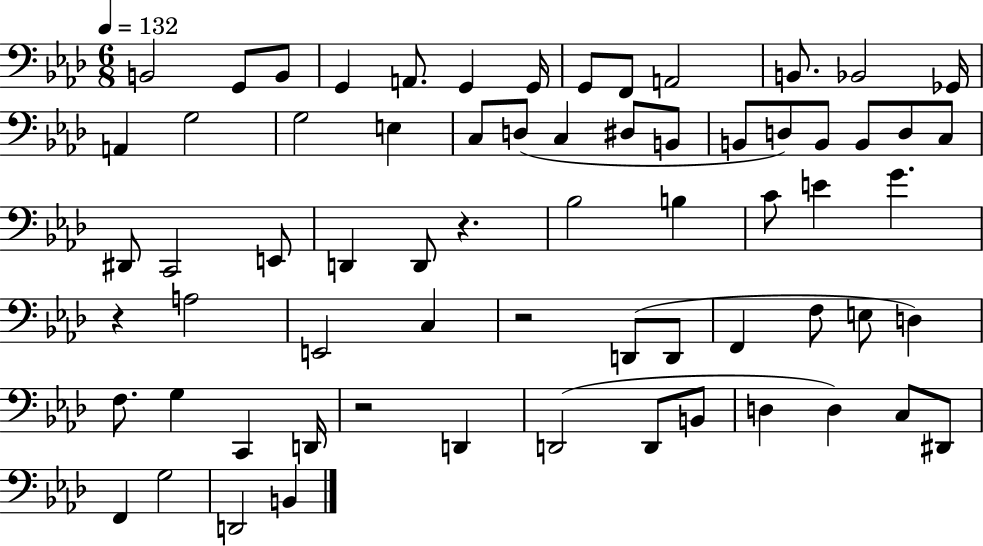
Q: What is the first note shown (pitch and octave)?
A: B2